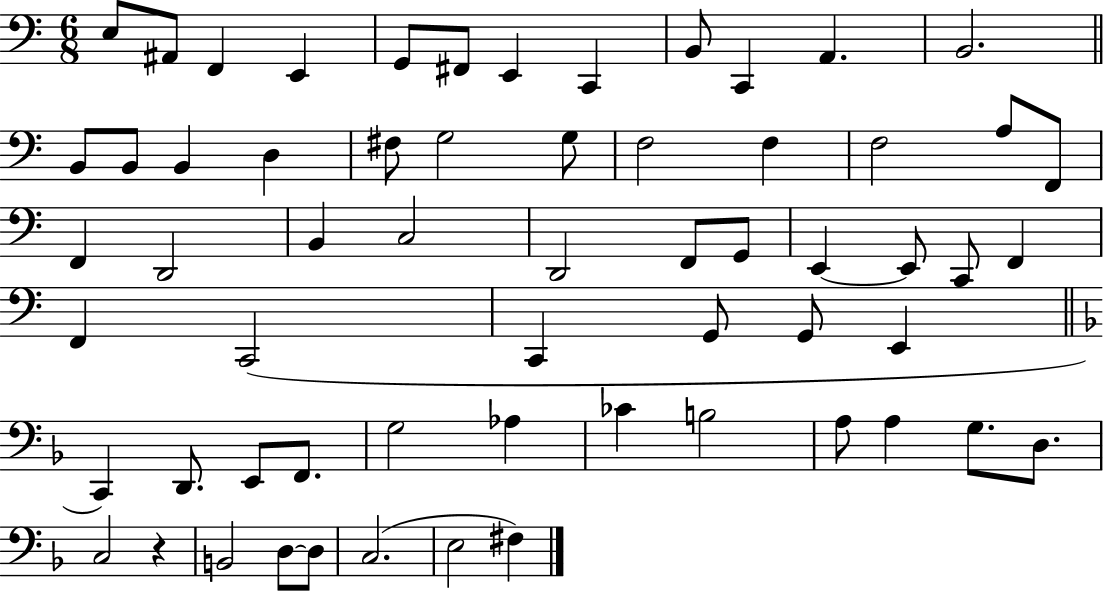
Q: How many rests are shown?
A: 1